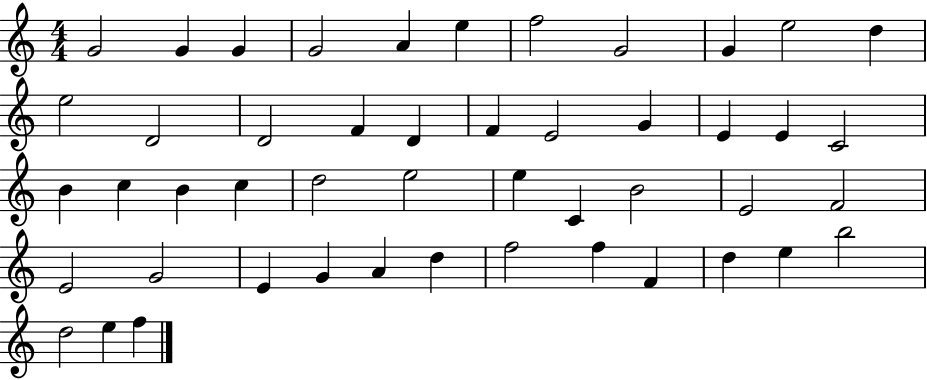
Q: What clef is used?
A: treble